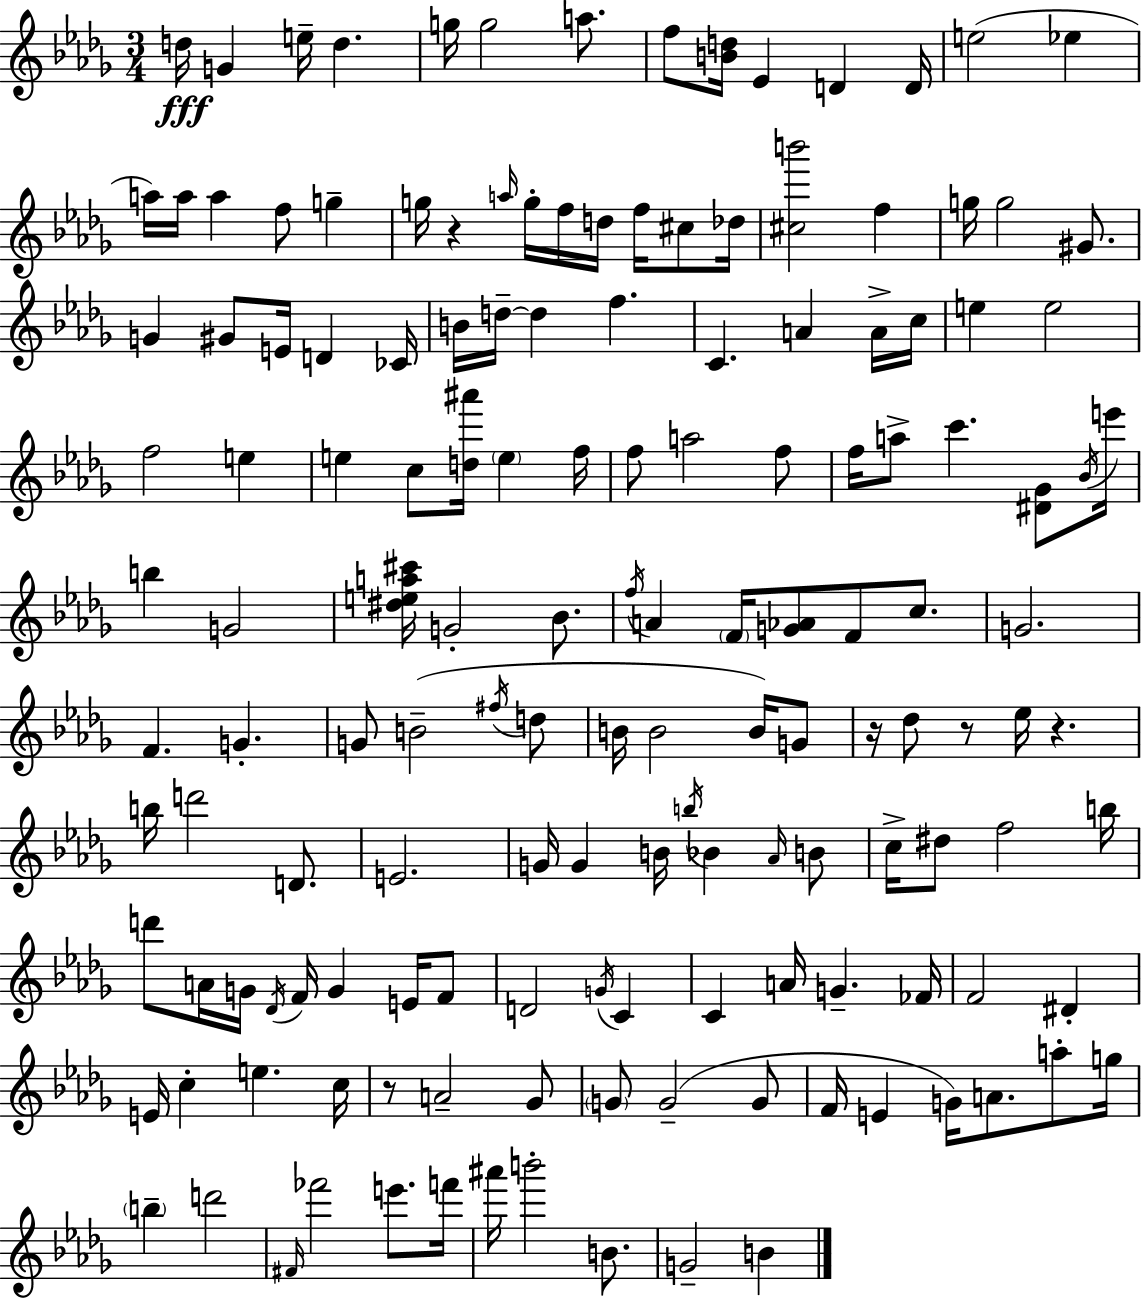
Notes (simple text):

D5/s G4/q E5/s D5/q. G5/s G5/h A5/e. F5/e [B4,D5]/s Eb4/q D4/q D4/s E5/h Eb5/q A5/s A5/s A5/q F5/e G5/q G5/s R/q {A5/s} G5/s F5/s D5/s F5/s C#5/e Db5/s [C#5,B6]/h F5/q G5/s G5/h G#4/e. G4/q G#4/e E4/s D4/q Cb4/s B4/s D5/s D5/q F5/q. C4/q. A4/q A4/s C5/s E5/q E5/h F5/h E5/q E5/q C5/e [D5,A#6]/s E5/q F5/s F5/e A5/h F5/e F5/s A5/e C6/q. [D#4,Gb4]/e {Bb4/s} E6/s B5/q G4/h [D#5,E5,A5,C#6]/s G4/h Bb4/e. {F5/s} A4/q F4/s [G4,Ab4]/e F4/e C5/e. G4/h. F4/q. G4/q. G4/e B4/h {F#5/s} D5/e B4/s B4/h B4/s G4/e R/s Db5/e R/e Eb5/s R/q. B5/s D6/h D4/e. E4/h. G4/s G4/q B4/s {B5/s} Bb4/q {Ab4/s} B4/e C5/s D#5/e F5/h B5/s D6/e A4/s G4/s {Db4/s} F4/s G4/q E4/s F4/e D4/h {G4/s} C4/q C4/q A4/s G4/q. Fb4/s F4/h D#4/q E4/s C5/q E5/q. C5/s R/e A4/h Gb4/e G4/e G4/h G4/e F4/s E4/q G4/s A4/e. A5/e G5/s B5/q D6/h {F#4/s} Fb6/h E6/e. F6/s A#6/s B6/h B4/e. G4/h B4/q